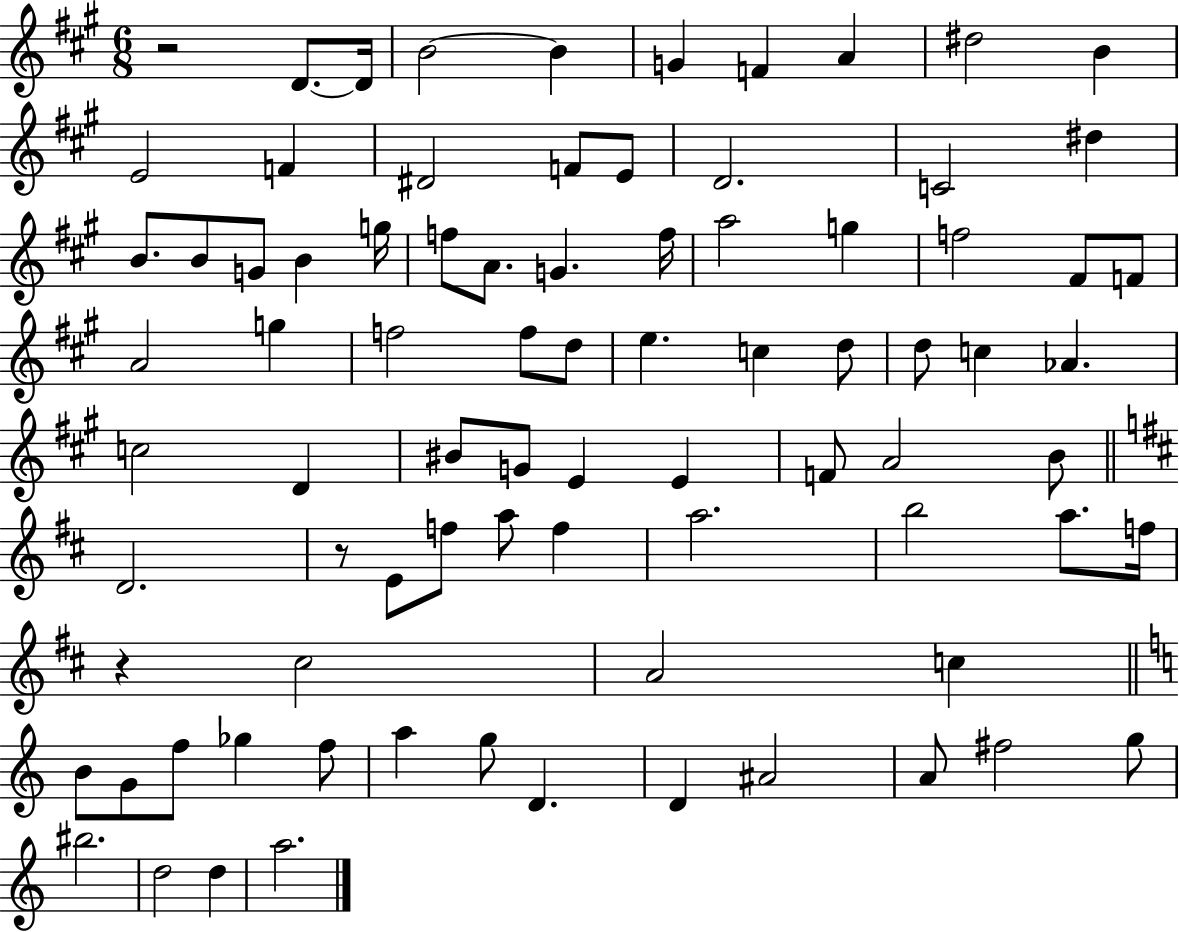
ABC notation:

X:1
T:
M:6/8
L:1/8
K:A
z4 D3/2- D/2 | B4- B2 | =G2 =F2 A2 | ^d4 B2 |
E4 =F2 | ^D4 =F E | D6 | =C4 ^d2 |
B3/2 B =G B2 =g/2 | =f A3/2 =G3 =f/2 | a4 =g2 | =f4 ^F =F |
A4 =g2 | =f4 =f d | e3 =c2 d | d =c2 _A3 |
=c4 D2 | ^B =G E2 E2 | =F A4 B ||
K:D
D6 | z E =f a =f2 | a6 | b4 a3/2 =f/2 |
z2 c4 | A4 =c2 ||
K:C
B G f _g2 f | a2 g D3 | D2 ^A4 | A ^f4 g |
^b6 | d4 d2 | a6 |]